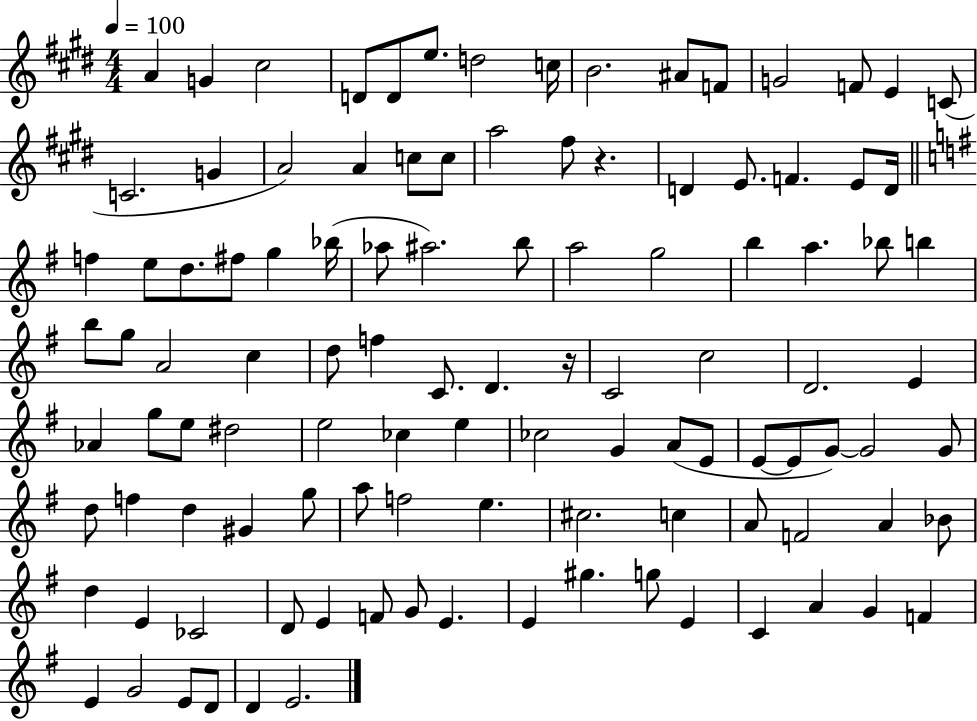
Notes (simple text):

A4/q G4/q C#5/h D4/e D4/e E5/e. D5/h C5/s B4/h. A#4/e F4/e G4/h F4/e E4/q C4/e C4/h. G4/q A4/h A4/q C5/e C5/e A5/h F#5/e R/q. D4/q E4/e. F4/q. E4/e D4/s F5/q E5/e D5/e. F#5/e G5/q Bb5/s Ab5/e A#5/h. B5/e A5/h G5/h B5/q A5/q. Bb5/e B5/q B5/e G5/e A4/h C5/q D5/e F5/q C4/e. D4/q. R/s C4/h C5/h D4/h. E4/q Ab4/q G5/e E5/e D#5/h E5/h Cb5/q E5/q Cb5/h G4/q A4/e E4/e E4/e E4/e G4/e G4/h G4/e D5/e F5/q D5/q G#4/q G5/e A5/e F5/h E5/q. C#5/h. C5/q A4/e F4/h A4/q Bb4/e D5/q E4/q Cb4/h D4/e E4/q F4/e G4/e E4/q. E4/q G#5/q. G5/e E4/q C4/q A4/q G4/q F4/q E4/q G4/h E4/e D4/e D4/q E4/h.